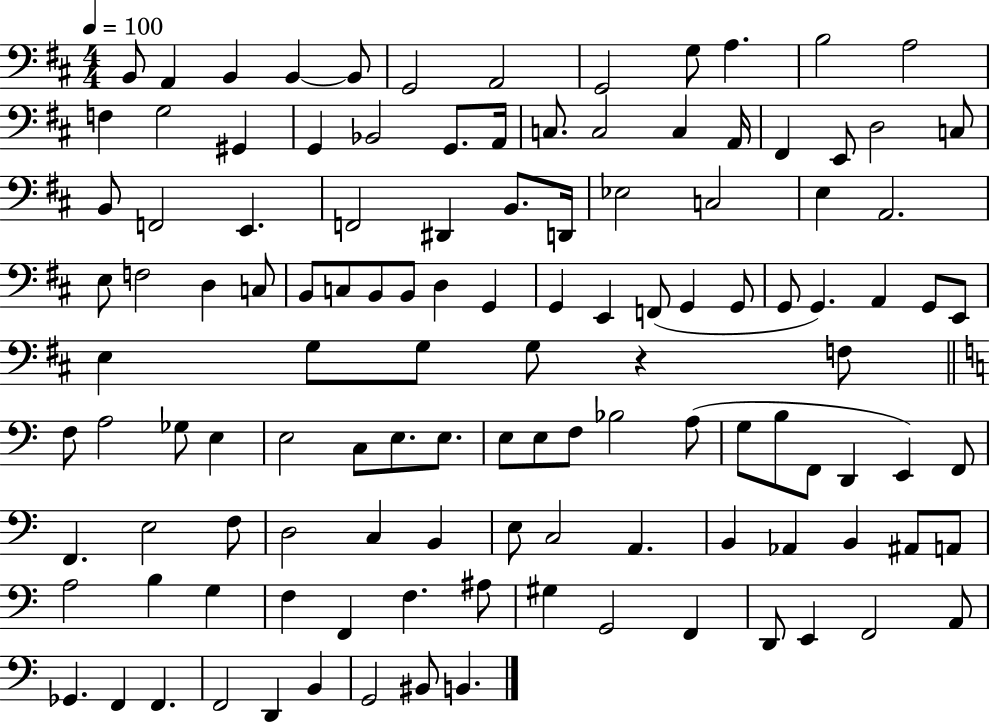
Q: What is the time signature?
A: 4/4